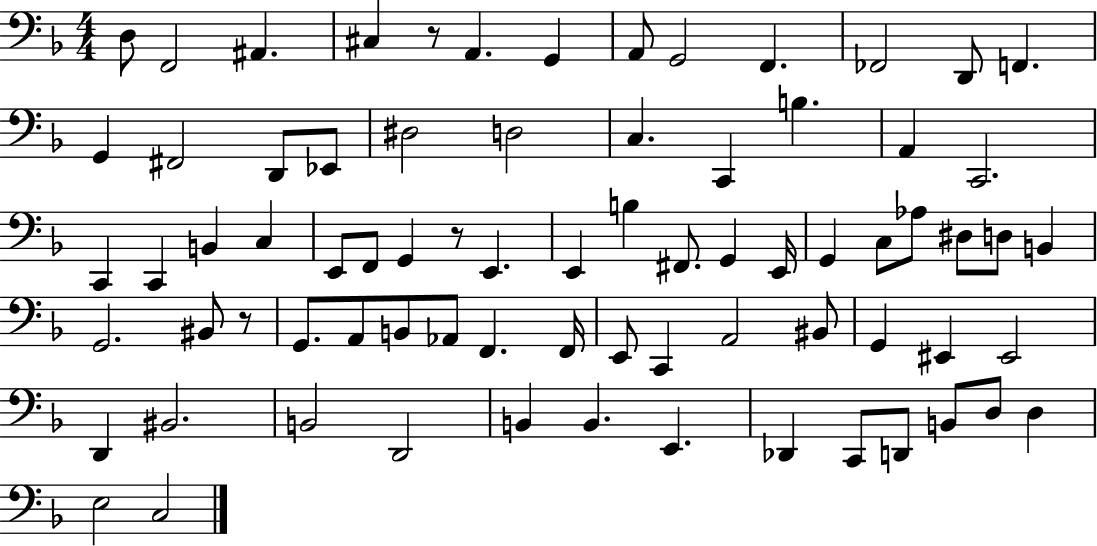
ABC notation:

X:1
T:
M:4/4
L:1/8
K:F clef=bass
D, F,,4 ^A,,3 | ^C,2 z A,,3 G,,2 | A,, G,,4 F,,3 | _F,,4 D,, =F,,3 |
G,,2 ^F,,4 D,, _E,, | ^D,4 =D,4 | C,3 C,,2 =B,3 | A,,2 C,,6 |
C,,2 C,,2 =B,,2 C,2 | E,, F,, G,,2 z E,,3 | E,,2 =B,2 ^F,,3/2 G,,2 E,,/2 | G,,2 C, _A, ^D, =D, =B,,2 |
G,,6 ^B,, z | G,,3/2 A,, =B,, _A,, F,,3 F,,/2 | E,, C,,2 A,,4 ^B,, | G,,2 ^E,,2 ^E,,4 |
D,,2 ^B,,6 | =B,,4 D,,4 | =B,,2 =B,,3 E,,3 | _D,,2 C,, =D,, =B,, =D, =D,2 |
E,4 C,4 |]